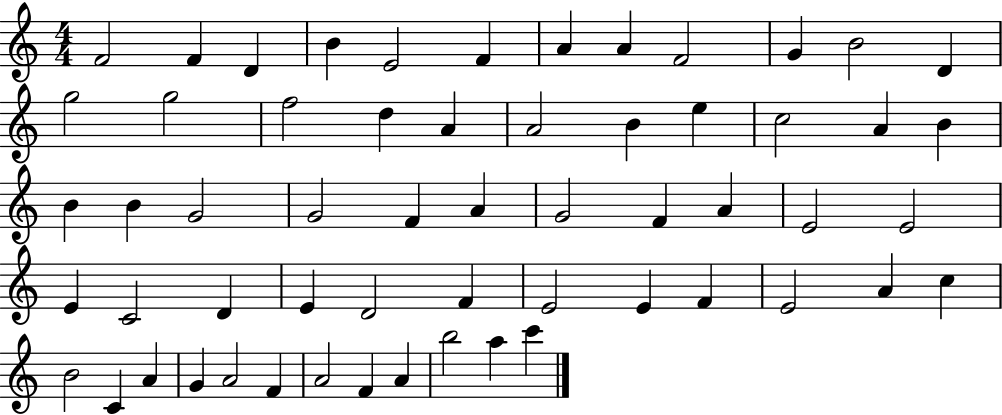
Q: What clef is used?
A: treble